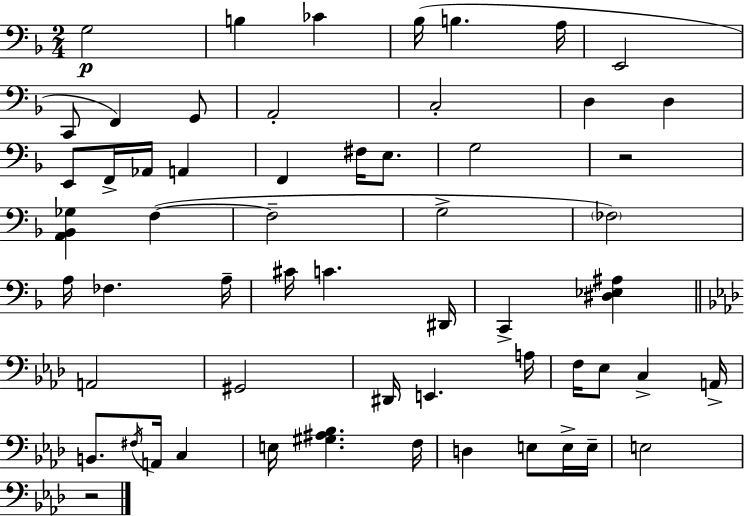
G3/h B3/q Cb4/q Bb3/s B3/q. A3/s E2/h C2/e F2/q G2/e A2/h C3/h D3/q D3/q E2/e F2/s Ab2/s A2/q F2/q F#3/s E3/e. G3/h R/h [A2,Bb2,Gb3]/q F3/q F3/h G3/h Fb3/h A3/s Fb3/q. A3/s C#4/s C4/q. D#2/s C2/q [D#3,Eb3,A#3]/q A2/h G#2/h D#2/s E2/q. A3/s F3/s Eb3/e C3/q A2/s B2/e. {F#3/s} A2/s C3/q E3/s [G#3,A#3,Bb3]/q. F3/s D3/q E3/e E3/s E3/s E3/h R/h